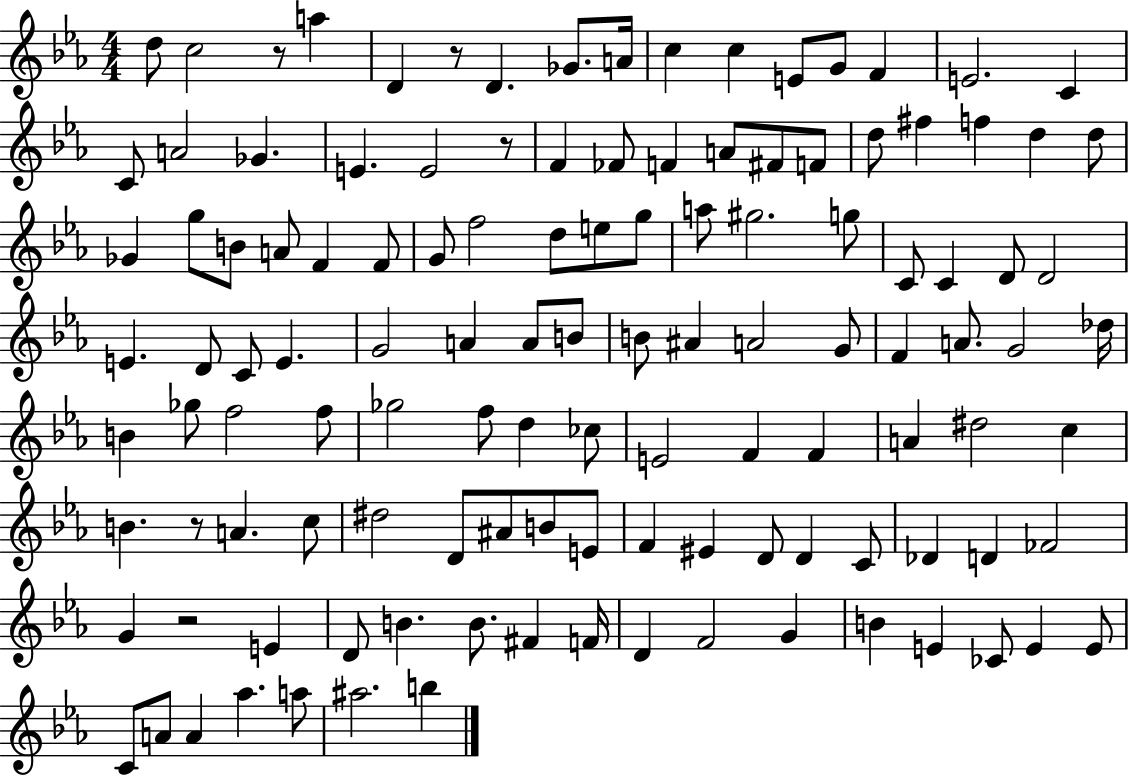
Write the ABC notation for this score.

X:1
T:
M:4/4
L:1/8
K:Eb
d c4 z =a2 | D2 z D3 _G3/2 =A/2 | c2 c2 =E G F2 | =E6 C2 |
C =A4 _G3 | =E3 =E4 z | F2 _F =F2 =A ^F =F | d ^f2 =f2 d2 d |
_G2 =g =B =A F2 F | G f4 d =e g | =a ^g6 =g | C C2 D D4 |
=E3 D C =E3 | G4 =A2 =A =B | =B ^A2 =A4 G | F2 =A3/2 G4 _d/2 |
=B2 _g f4 f | _g4 f d2 _c | =E4 F2 F2 | =A2 ^d4 c2 |
=B3 z =A3 c | ^d4 =D ^A =B =E | F2 ^E2 D D2 C | _D2 =D2 _F4 |
G2 z4 =E2 | D =B3 =B3/2 ^F2 =F/2 | D2 F4 G2 | =B2 =E2 _C =E2 =E |
C =A =A2 _a3 =a | ^a6 =b2 |]